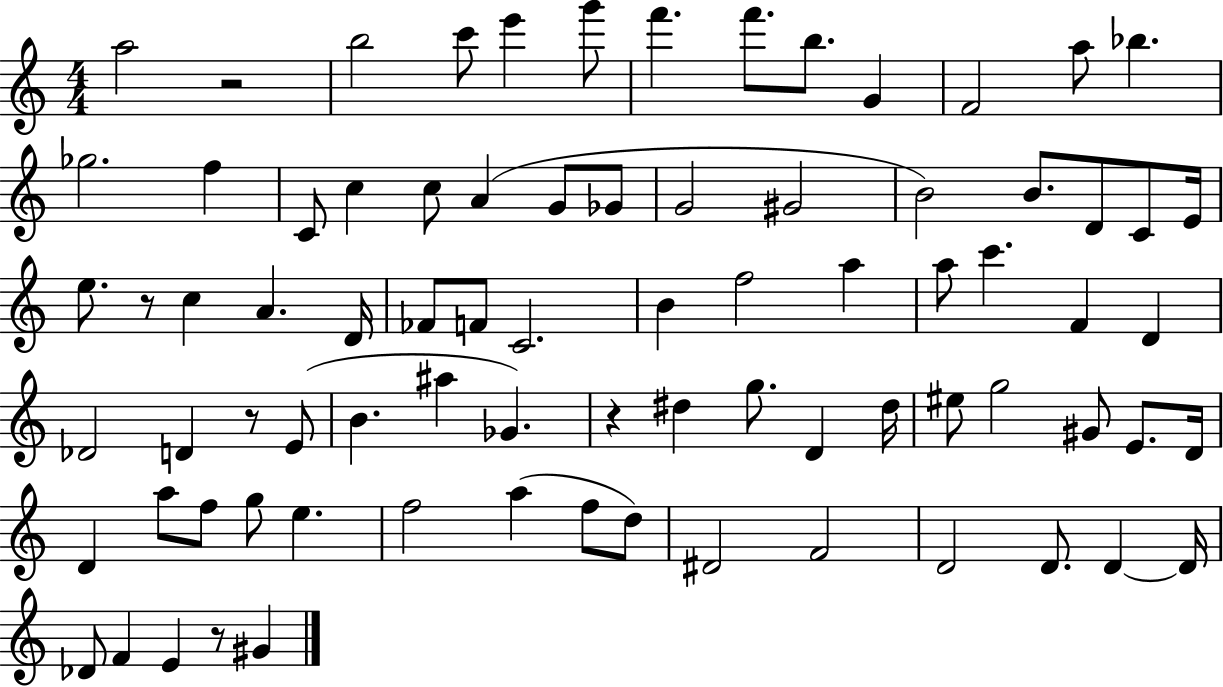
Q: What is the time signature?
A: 4/4